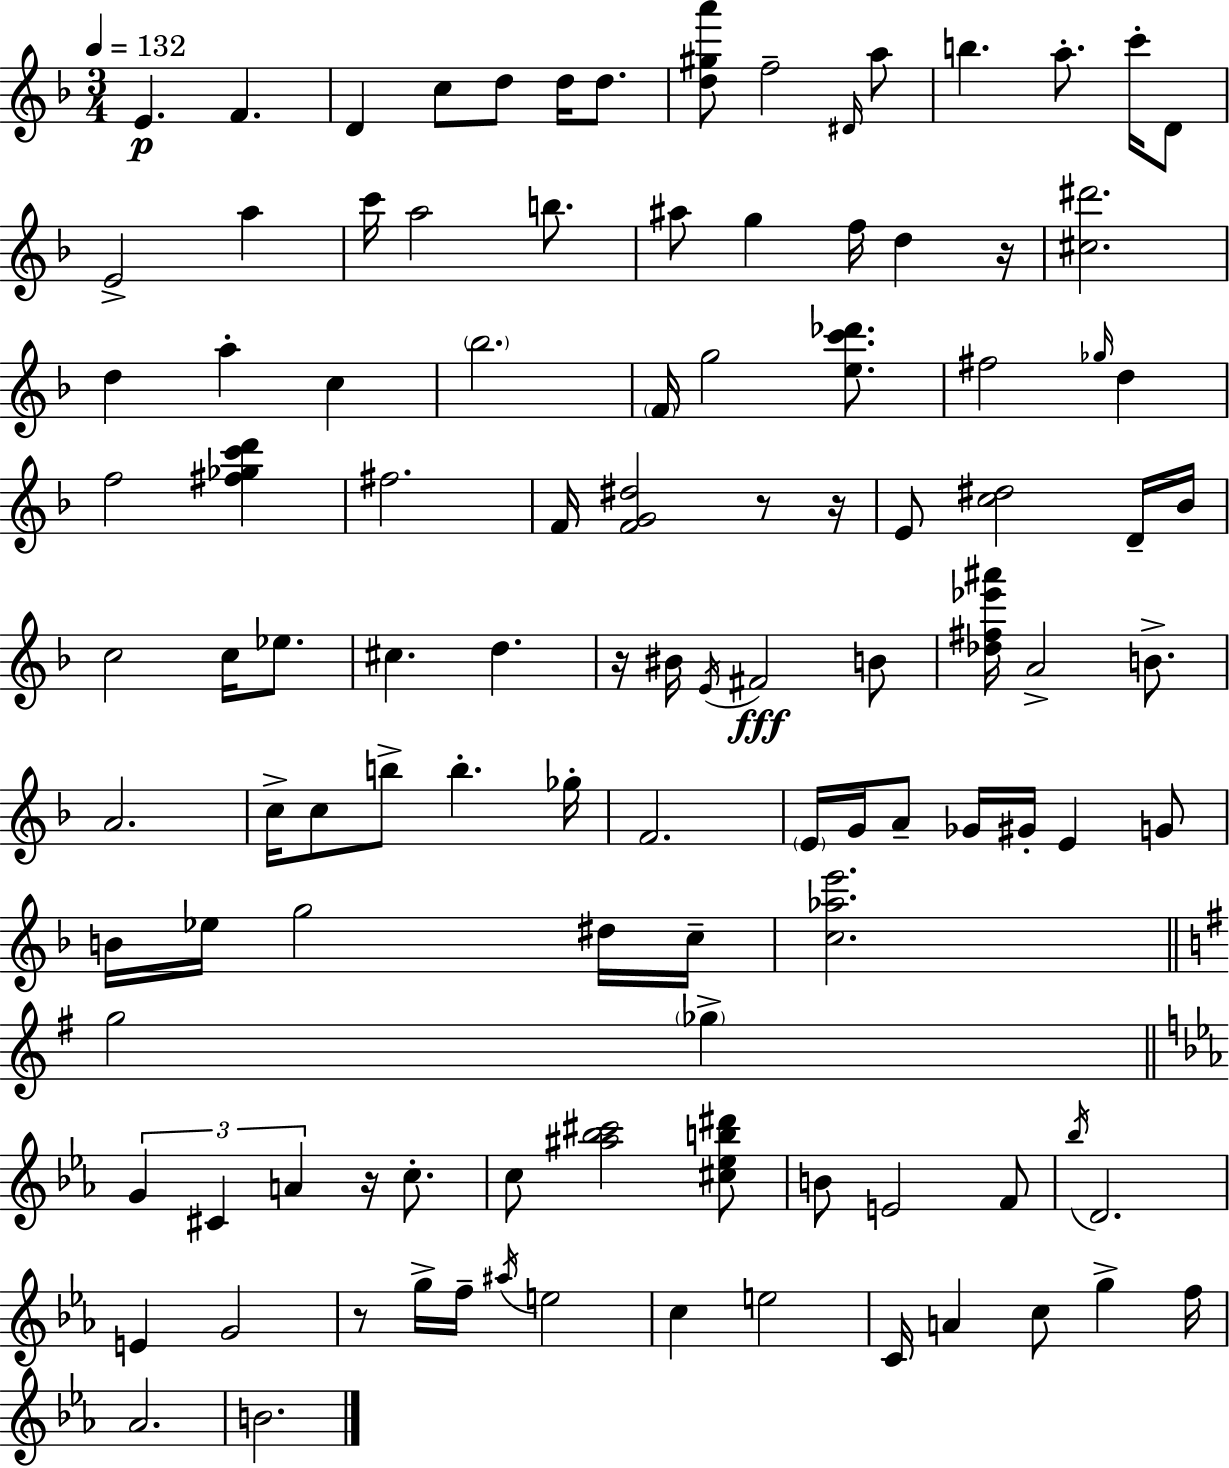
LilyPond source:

{
  \clef treble
  \numericTimeSignature
  \time 3/4
  \key d \minor
  \tempo 4 = 132
  e'4.\p f'4. | d'4 c''8 d''8 d''16 d''8. | <d'' gis'' a'''>8 f''2-- \grace { dis'16 } a''8 | b''4. a''8.-. c'''16-. d'8 | \break e'2-> a''4 | c'''16 a''2 b''8. | ais''8 g''4 f''16 d''4 r16 | <cis'' dis'''>2. | \break d''4 a''4-. c''4 | \parenthesize bes''2. | \parenthesize f'16 g''2 <e'' c''' des'''>8. | fis''2 \grace { ges''16 } d''4 | \break f''2 <fis'' ges'' c''' d'''>4 | fis''2. | f'16 <f' g' dis''>2 r8 r16 | e'8 <c'' dis''>2 d'16-- bes'16 | \break c''2 c''16 ees''8. | cis''4. d''4. | r16 bis'16 \acciaccatura { e'16 } fis'2\fff b'8 | <des'' fis'' ees''' ais'''>16 a'2-> b'8.-> | \break a'2. | c''16-> c''8 b''8-> b''4.-. ges''16-. | f'2. | \parenthesize e'16 g'16 a'8-- ges'16 gis'16-. e'4 g'8 | \break b'16 ees''16 g''2 dis''16 c''16-- | <c'' aes'' e'''>2. | \bar "||" \break \key g \major g''2 \parenthesize ges''4-> | \bar "||" \break \key ees \major \tuplet 3/2 { g'4 cis'4 a'4 } r16 c''8.-. | c''8 <ais'' bes'' cis'''>2 <cis'' ees'' b'' dis'''>8 | b'8 e'2 f'8 | \acciaccatura { bes''16 } d'2. | \break e'4 g'2 | r8 g''16-> f''16-- \acciaccatura { ais''16 } e''2 | c''4 e''2 | c'16 a'4 c''8 g''4-> f''16 | \break aes'2. | b'2. | \bar "|."
}